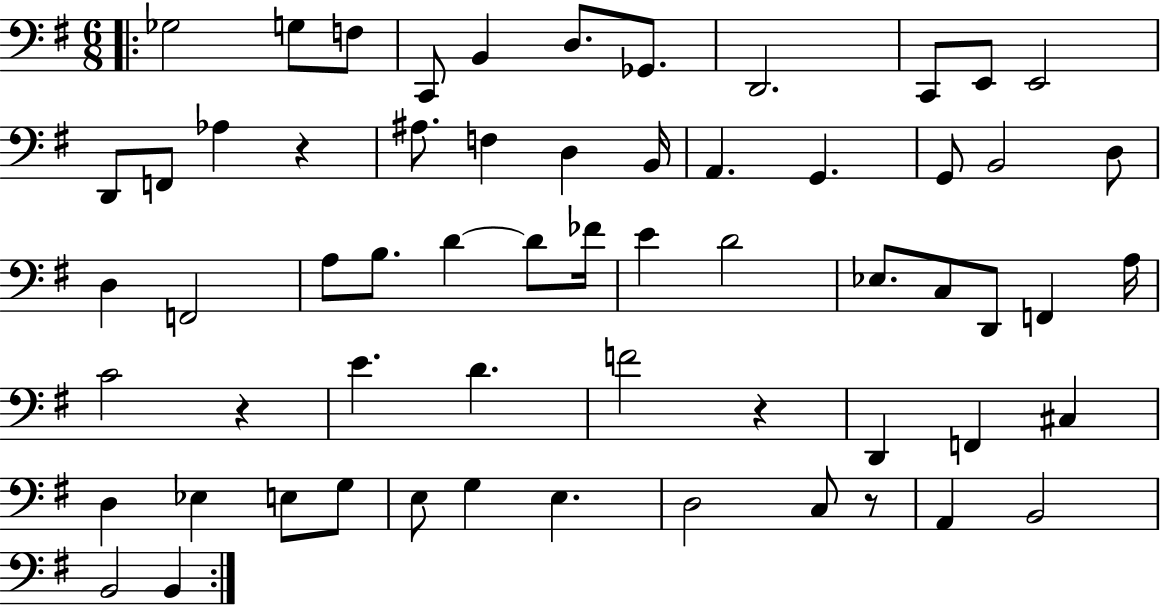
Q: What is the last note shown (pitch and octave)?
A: B2